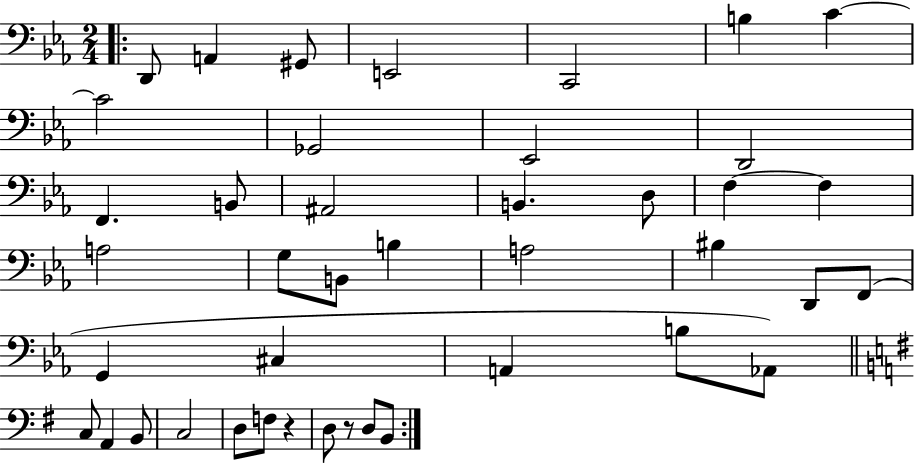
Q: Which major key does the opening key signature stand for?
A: Eb major